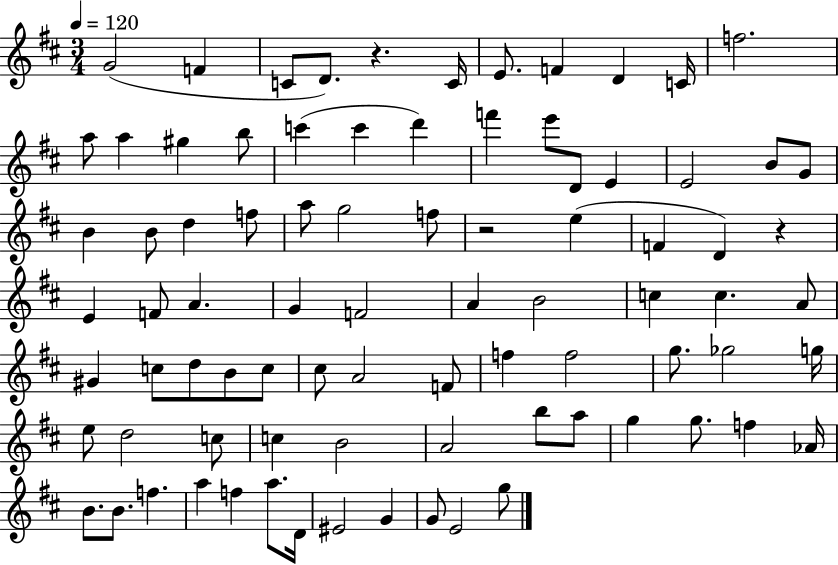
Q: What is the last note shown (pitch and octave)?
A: G5